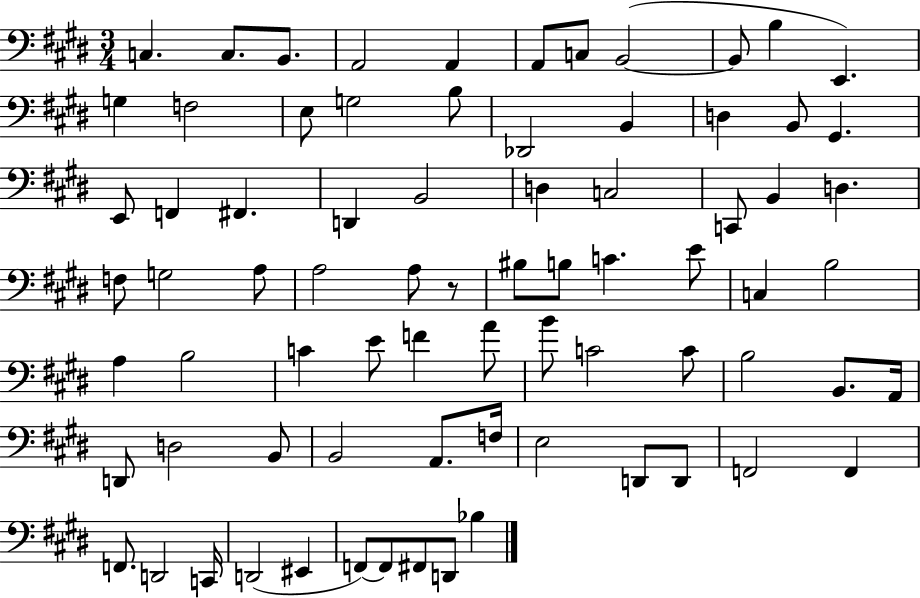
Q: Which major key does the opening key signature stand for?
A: E major